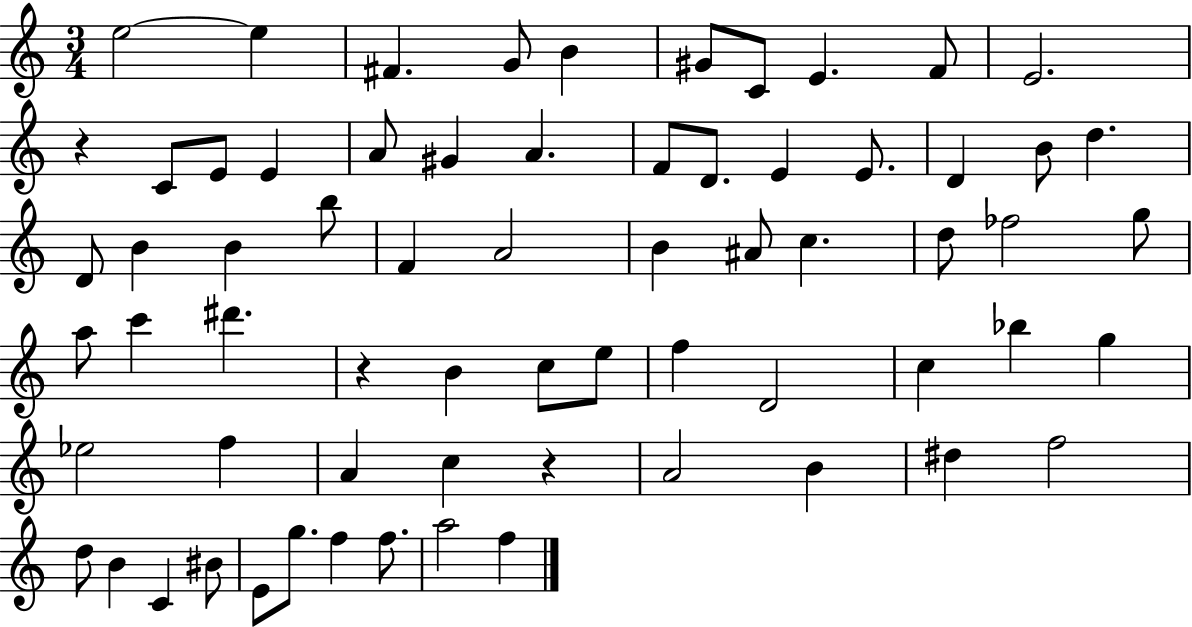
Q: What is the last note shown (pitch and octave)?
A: F5